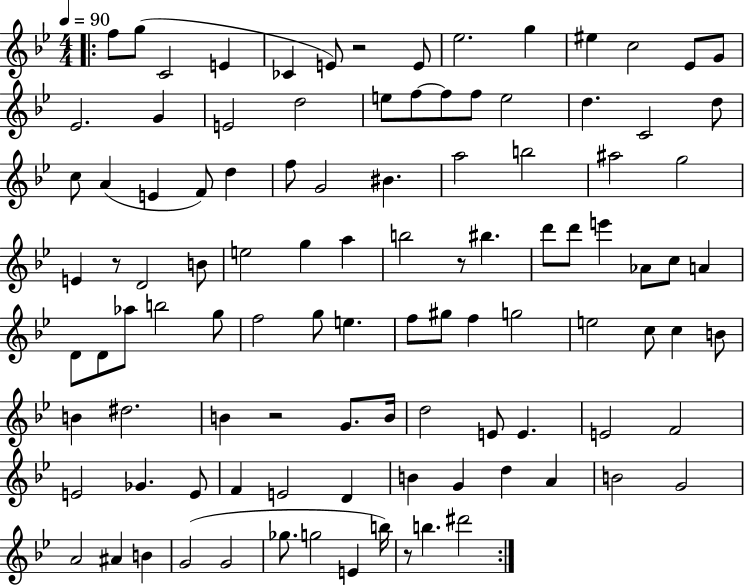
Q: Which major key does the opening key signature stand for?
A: Bb major